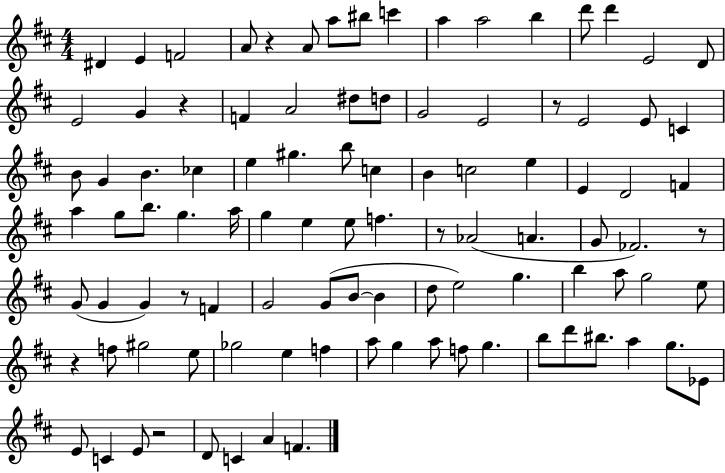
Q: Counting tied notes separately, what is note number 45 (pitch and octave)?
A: A5